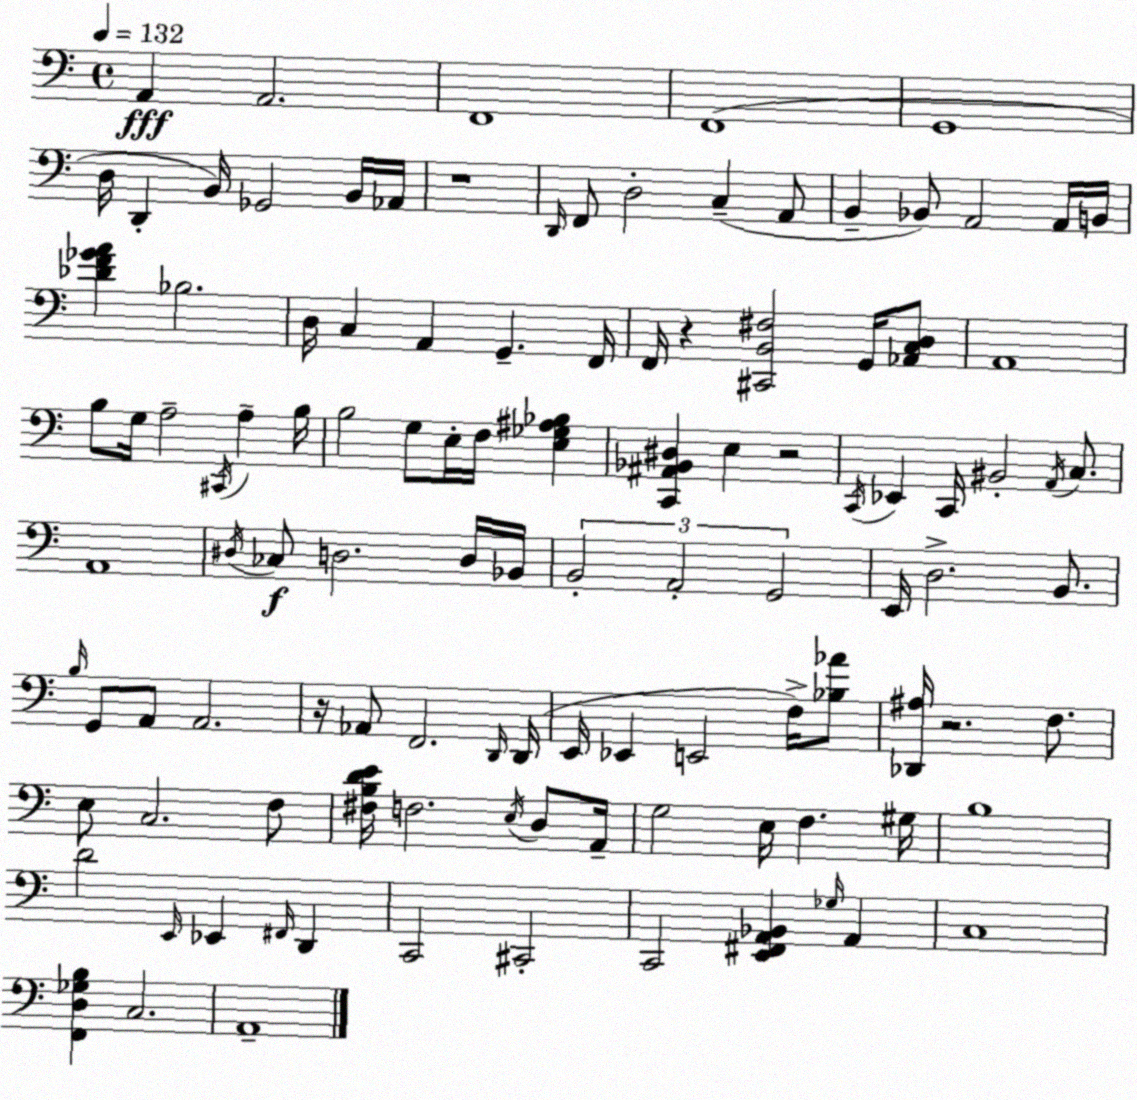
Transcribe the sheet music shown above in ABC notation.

X:1
T:
M:C
L:1/8
Q:1/4=132
K:C clef=bass
!fff!A,,2 A,,6 | F,,8 | (F,,8 | G,,8 |
D,/2 .D,,2 B,,/2) _G,,4 B,,/2 _A,,/2 | z8 | {D,,/2} F,, .D,4 (!tenuto!C,2 A,, | !tenuto!B,,2 _B,,) A,,4 A,,/2 =B,,/2 |
[_DF_GA]2 _B,6 | D,/2 C,2 A,,2 !tenuto!G,,3 F,,/2 | F,,/2 z2 [^C,,B,,^F,]4 G,,/2 [_A,,=C,D,] | A,,8 |
B, G,/2 !tenuto!A,4 {/^C,,/2} !tenuto!A,2 B,/2 | B,4 G, .E,/2 F,/2 [E,_G,^A,_B,]2 | [C,,^A,,_B,,^D,]2 E,2 z4 | {/C,,/2} _E,,2 C,,/2 .^B,,4 {/A,,/2} C,3/2 |
A,,8 | {/^D,/2} !f!_C, =D,6 =D,/2 _B,,/2 | (3.B,,4 .A,,4 G,,4 | E,,/2 !accent!D,6 B,,3/2 |
{B,/2} G,, A,, A,,6 | z/2 _A,, F,,6 {D,,/2} (D,,/2 | E,,/2 _E,,2 =E,,4 !accent!F,/2) [_B,_A] | [_D,,^A,]/2 z6 F,3/2 |
E, C,6 F, | [^F,B,DE]/2 =F,6 {/E,/2} D, !tenuto!A,,/2 | G,4 E,/2 F,3 ^G,/2 | B,8 |
D4 {E,,/2} _E,,2 {^F,,/2} D,,2 | C,,4 .^C,,4 | C,,4 [E,,^F,,A,,_B,,]2 {_G,/2} A,,2 | C,8 |
[F,,D,_G,B,]2 C,6 | !tenuto!A,,8 |]